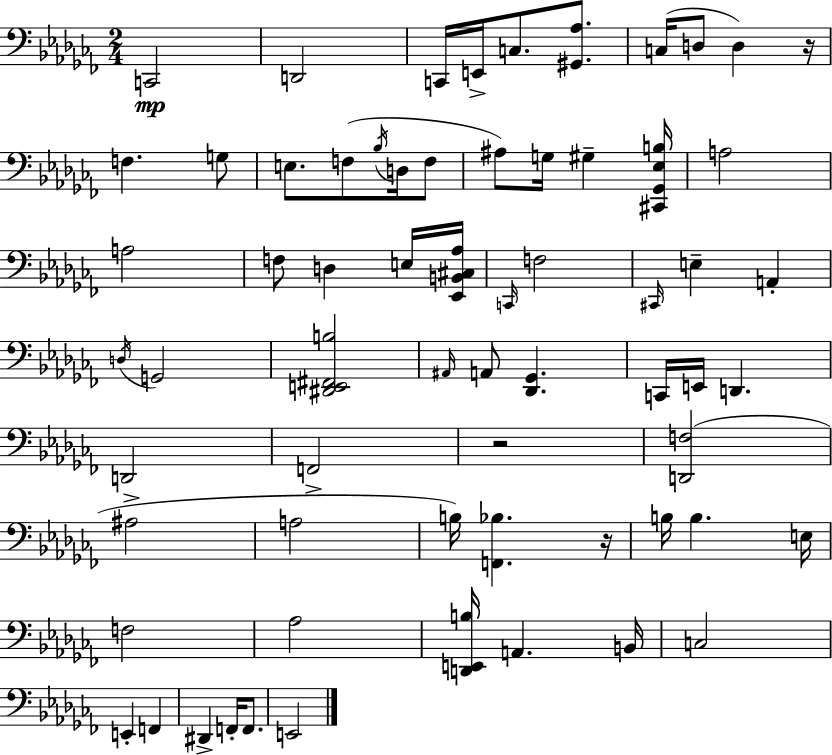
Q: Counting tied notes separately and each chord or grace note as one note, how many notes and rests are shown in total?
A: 65